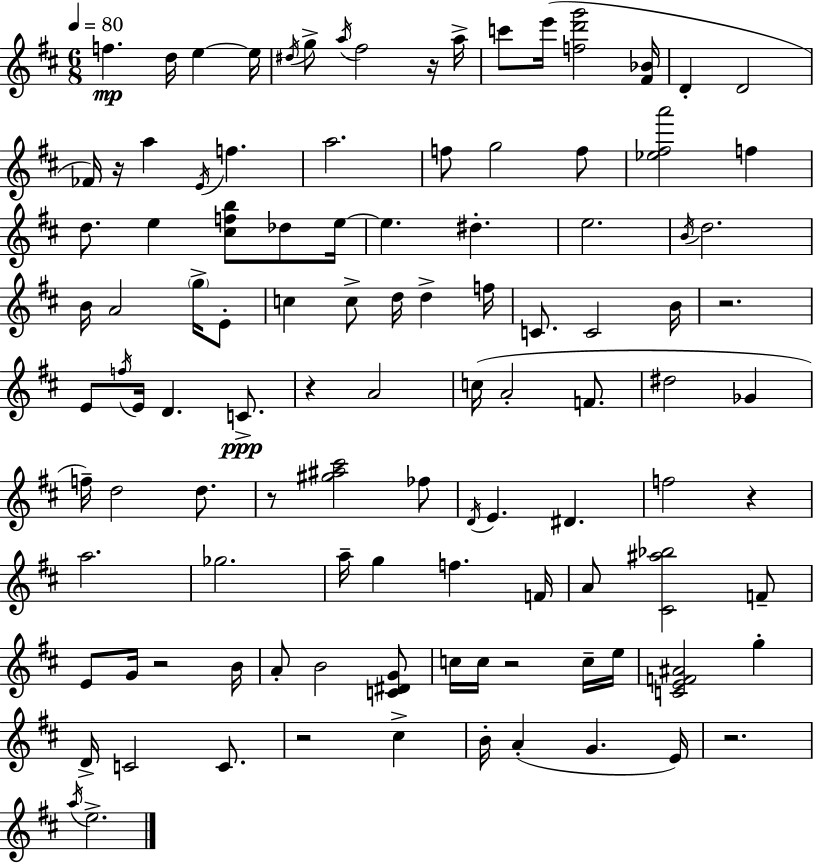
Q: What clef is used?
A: treble